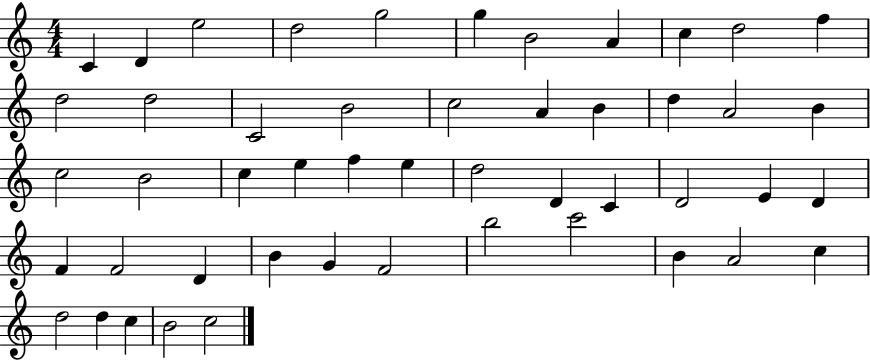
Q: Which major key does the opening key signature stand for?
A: C major